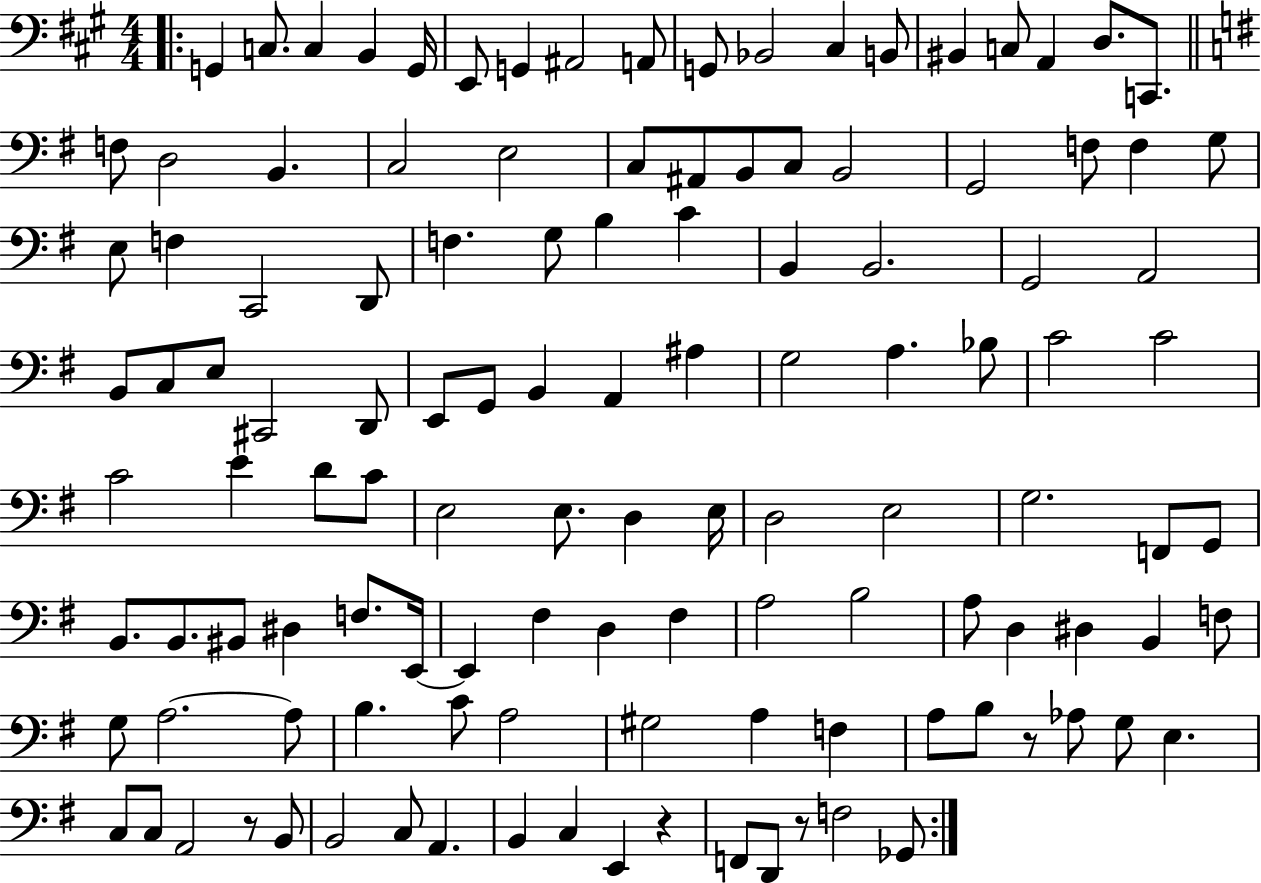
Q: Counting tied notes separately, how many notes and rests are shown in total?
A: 121